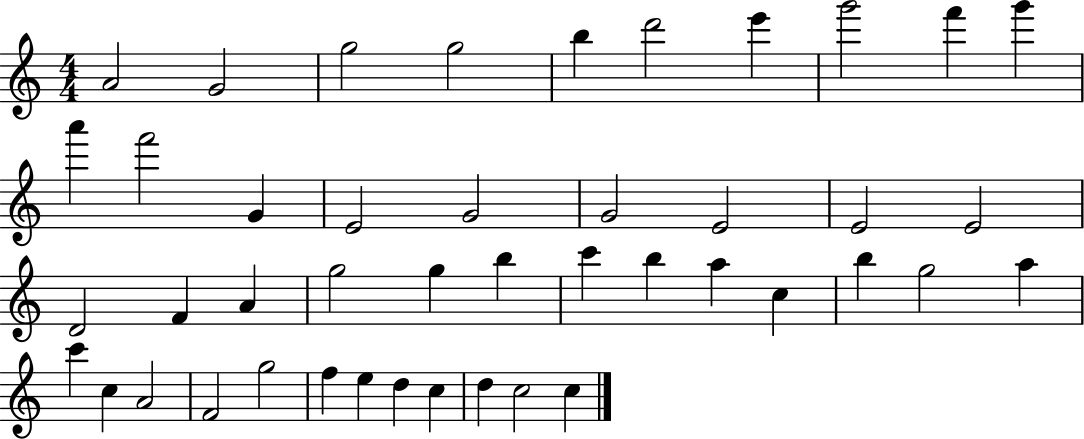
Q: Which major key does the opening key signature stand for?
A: C major